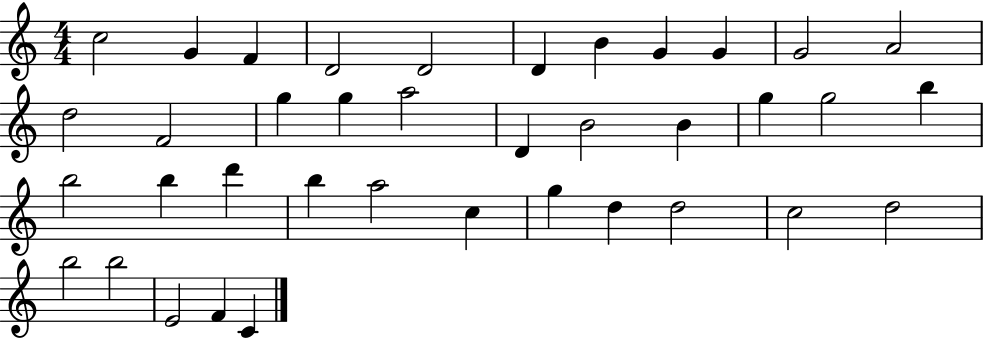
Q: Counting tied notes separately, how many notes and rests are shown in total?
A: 38